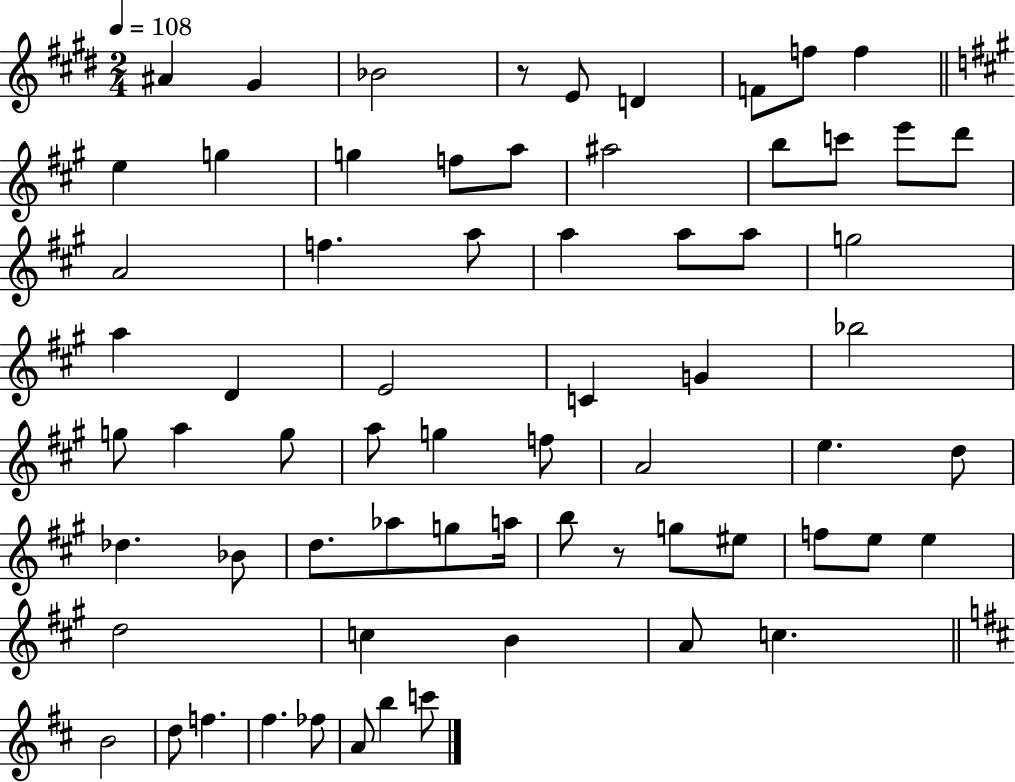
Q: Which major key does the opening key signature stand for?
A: E major